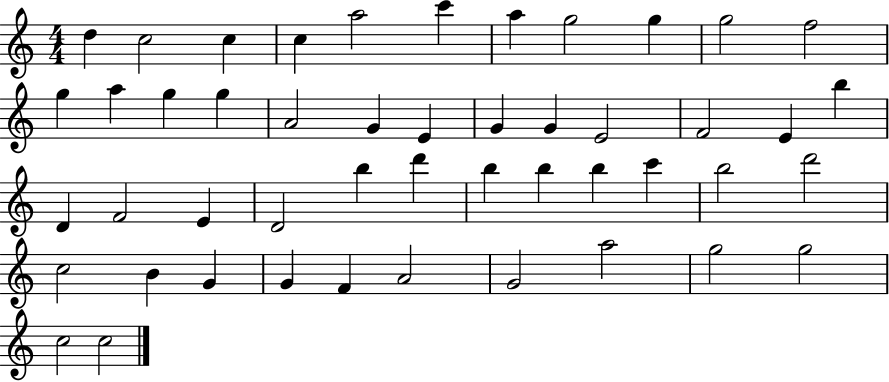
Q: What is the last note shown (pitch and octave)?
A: C5